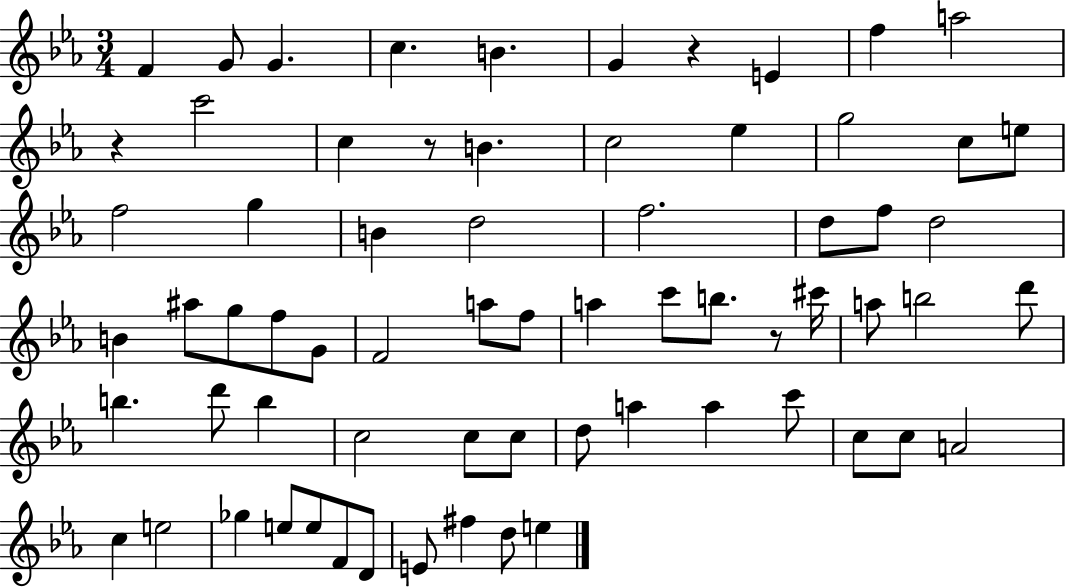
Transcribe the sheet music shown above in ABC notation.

X:1
T:
M:3/4
L:1/8
K:Eb
F2 G G3 | c3 =B3 | G2 z2 =E2 | f2 =a4 |
z2 c'4 | c2 z =B3 | c4 e2 | g4 c =e |
f4 g2 | =B2 d4 | f6 | d f d4 |
=B2 ^a g f G | F4 =a f | =a2 c' =b3/2 z ^c'/2 | =a =b4 d' |
=b3 d' =b2 | c4 c c | d =a2 =a2 c' | c c =A4 |
c2 =e4 | _g2 =e =e F D | =E ^f2 d =e2 |]